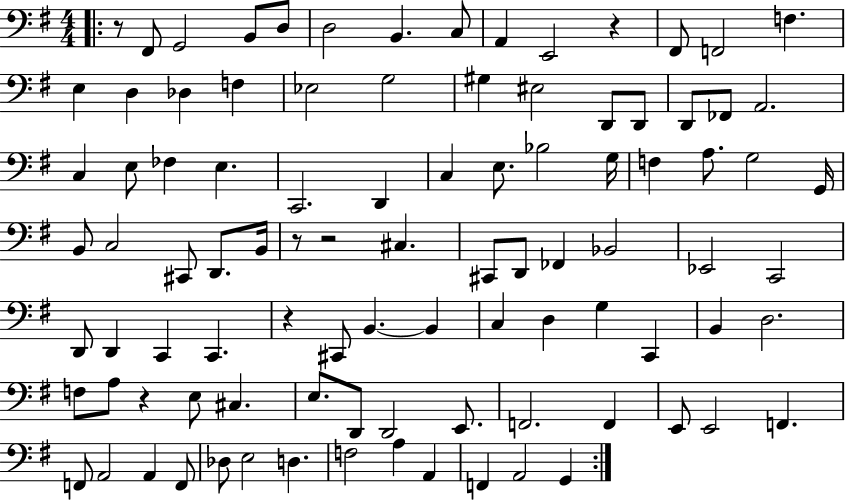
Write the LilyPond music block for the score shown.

{
  \clef bass
  \numericTimeSignature
  \time 4/4
  \key g \major
  \repeat volta 2 { \bar ".|:" r8 fis,8 g,2 b,8 d8 | d2 b,4. c8 | a,4 e,2 r4 | fis,8 f,2 f4. | \break e4 d4 des4 f4 | ees2 g2 | gis4 eis2 d,8 d,8 | d,8 fes,8 a,2. | \break c4 e8 fes4 e4. | c,2. d,4 | c4 e8. bes2 g16 | f4 a8. g2 g,16 | \break b,8 c2 cis,8 d,8. b,16 | r8 r2 cis4. | cis,8 d,8 fes,4 bes,2 | ees,2 c,2 | \break d,8 d,4 c,4 c,4. | r4 cis,8 b,4.~ b,4 | c4 d4 g4 c,4 | b,4 d2. | \break f8 a8 r4 e8 cis4. | e8. d,8 d,2 e,8. | f,2. f,4 | e,8 e,2 f,4. | \break f,8 a,2 a,4 f,8 | des8 e2 d4. | f2 a4 a,4 | f,4 a,2 g,4 | \break }
}